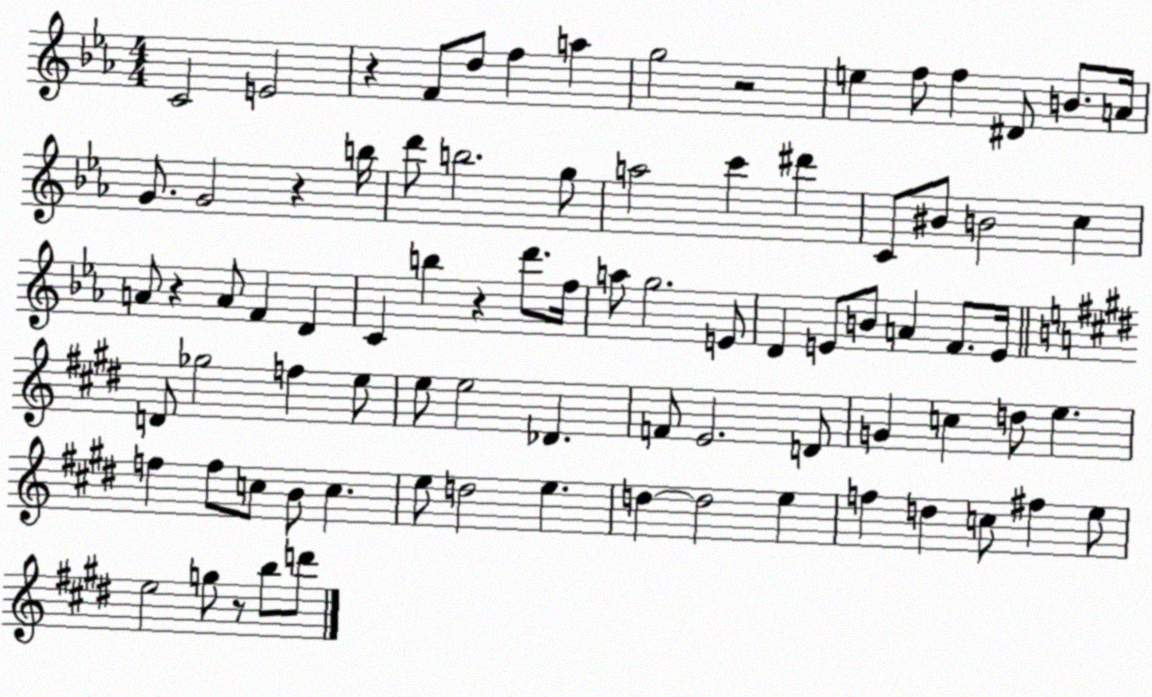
X:1
T:
M:4/4
L:1/8
K:Eb
C4 =E4 | z2 F d f2 =a2 | g4 z4 | =e2 f f2 ^D =B3/2 =A/2 |
G3/2 G4 z2 =b/2 | d' =b6 g | =a4 c'2 ^d'2 | C ^B =B4 c2 |
=A z2 =A F2 D2 | C2 =b2 z2 d'3/2 f/2 | =a g6 =E | D2 =E =B =A2 F3/2 =E/2 ||
K:E
=D _g4 =f2 e | e e4 _D3 | =F E6 =D | =G2 =c2 =d e3 |
=f2 =f =c B =c3 | e =d4 e3 | =d2- =d4 e2 | =f2 =d2 =c ^f2 e |
e4 =g z b =d' |]